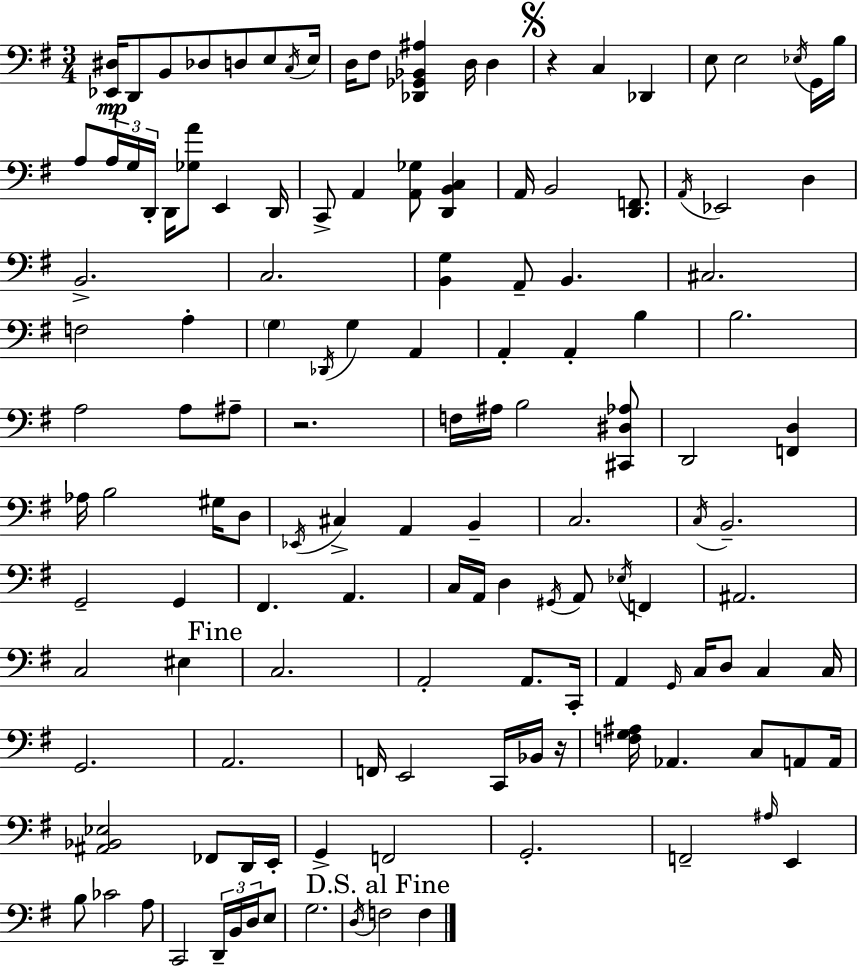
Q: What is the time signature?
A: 3/4